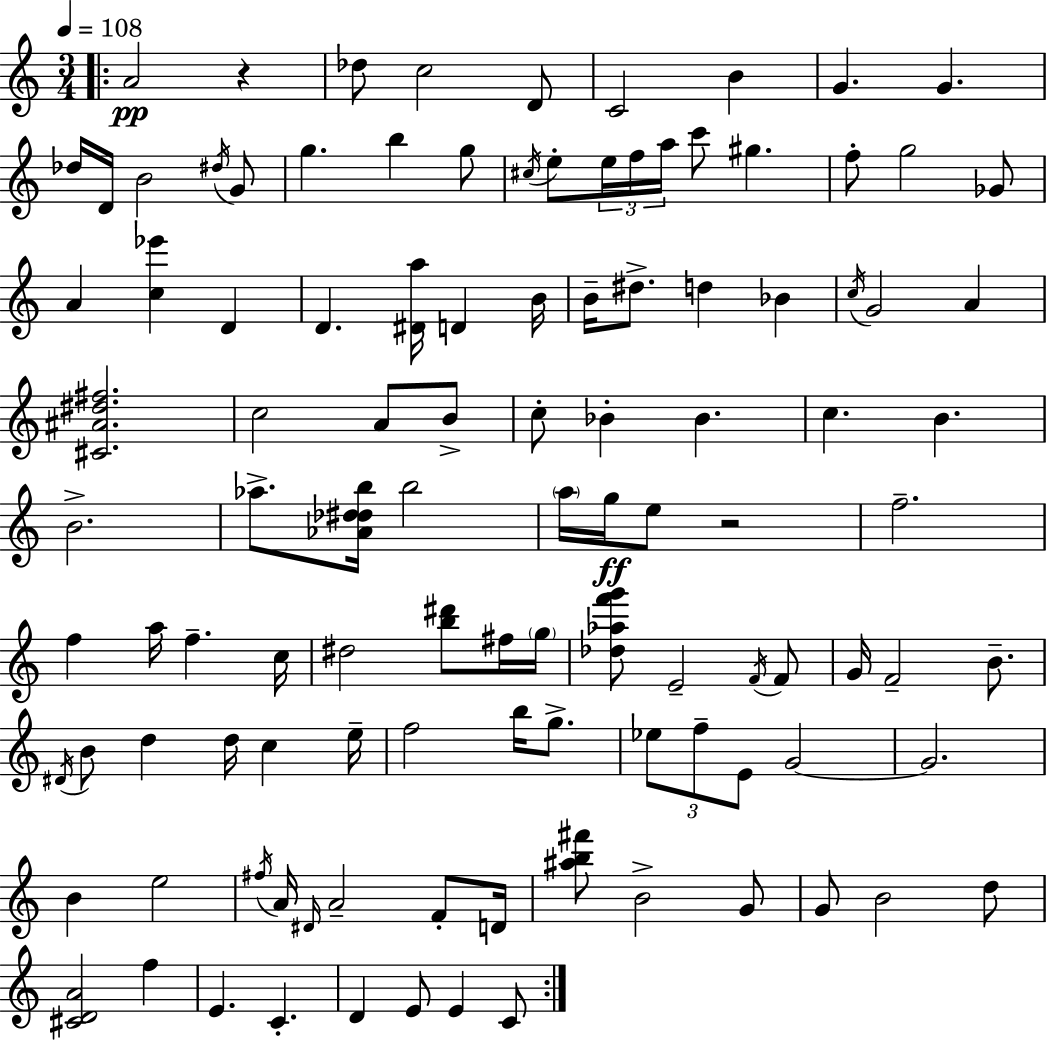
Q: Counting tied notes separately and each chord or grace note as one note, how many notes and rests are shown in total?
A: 110